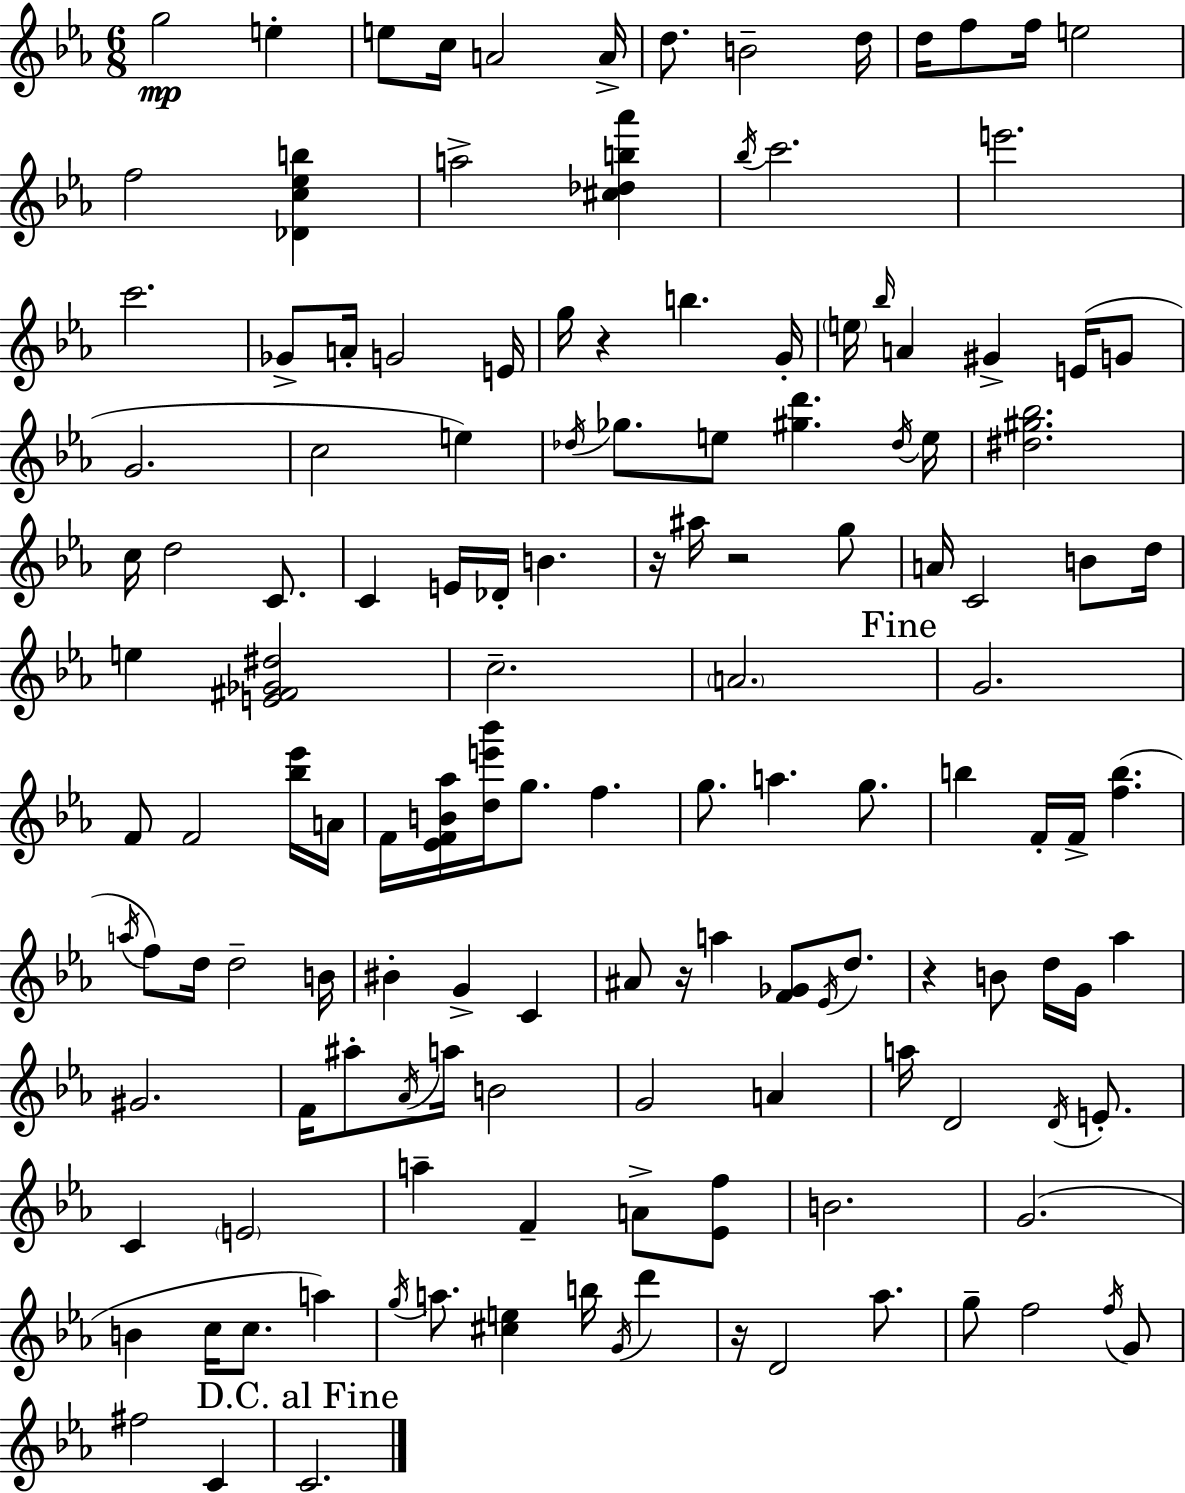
G5/h E5/q E5/e C5/s A4/h A4/s D5/e. B4/h D5/s D5/s F5/e F5/s E5/h F5/h [Db4,C5,Eb5,B5]/q A5/h [C#5,Db5,B5,Ab6]/q {Bb5/s} C6/h. E6/h. C6/h. Gb4/e A4/s G4/h E4/s G5/s R/q B5/q. G4/s E5/s {Bb5/s} A4/q G#4/q E4/s G4/e G4/h. C5/h E5/q {Db5/s} Gb5/e. E5/e [G#5,D6]/q. {Db5/s} E5/s [D#5,G#5,Bb5]/h. C5/s D5/h C4/e. C4/q E4/s Db4/s B4/q. R/s A#5/s R/h G5/e A4/s C4/h B4/e D5/s E5/q [E4,F#4,Gb4,D#5]/h C5/h. A4/h. G4/h. F4/e F4/h [Bb5,Eb6]/s A4/s F4/s [Eb4,F4,B4,Ab5]/s [D5,E6,Bb6]/s G5/e. F5/q. G5/e. A5/q. G5/e. B5/q F4/s F4/s [F5,B5]/q. {A5/s} F5/e D5/s D5/h B4/s B#4/q G4/q C4/q A#4/e R/s A5/q [F4,Gb4]/e {Eb4/s} D5/e. R/q B4/e D5/s G4/s Ab5/q G#4/h. F4/s A#5/e {Ab4/s} A5/s B4/h G4/h A4/q A5/s D4/h {D4/s} E4/e. C4/q E4/h A5/q F4/q A4/e [Eb4,F5]/e B4/h. G4/h. B4/q C5/s C5/e. A5/q {G5/s} A5/e. [C#5,E5]/q B5/s {G4/s} D6/q R/s D4/h Ab5/e. G5/e F5/h {F5/s} G4/e F#5/h C4/q C4/h.